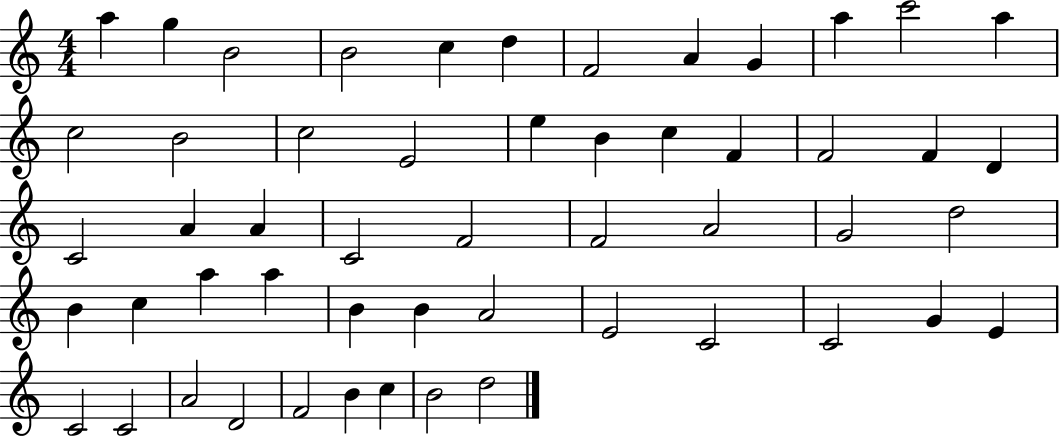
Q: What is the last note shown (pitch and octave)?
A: D5